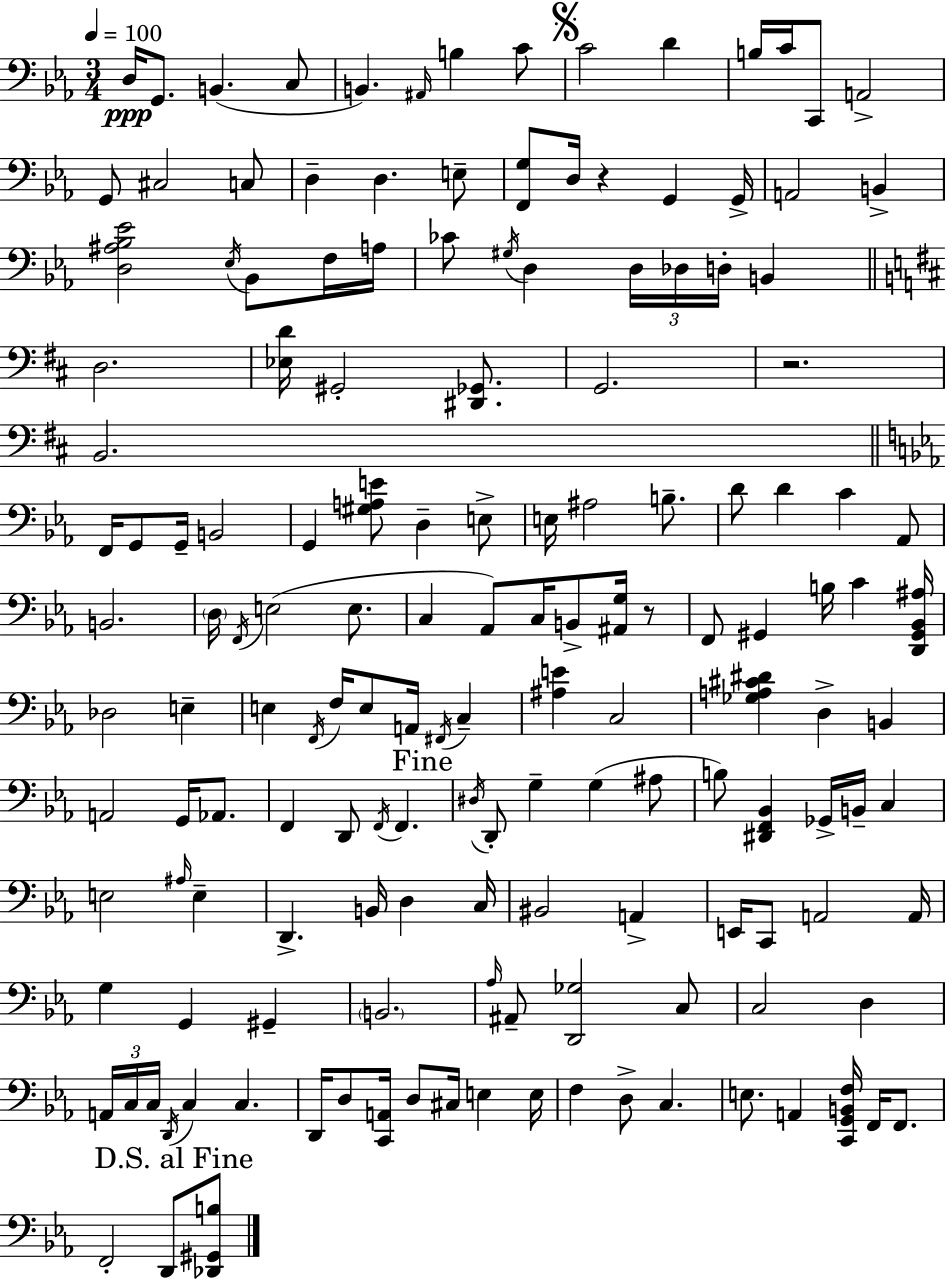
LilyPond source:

{
  \clef bass
  \numericTimeSignature
  \time 3/4
  \key ees \major
  \tempo 4 = 100
  d16\ppp g,8. b,4.( c8 | b,4.) \grace { ais,16 } b4 c'8 | \mark \markup { \musicglyph "scripts.segno" } c'2 d'4 | b16 c'16 c,8 a,2-> | \break g,8 cis2 c8 | d4-- d4. e8-- | <f, g>8 d16 r4 g,4 g,16-> | a,2 b,4-> | \break <d ais bes ees'>2 \acciaccatura { ees16 } bes,8 f16 a16 | ces'8 \acciaccatura { gis16 } d4 \tuplet 3/2 { d16 des16 d16-. } b,4 | \bar "||" \break \key b \minor d2. | <ees d'>16 gis,2-. <dis, ges,>8. | g,2. | r2. | \break b,2. | \bar "||" \break \key c \minor f,16 g,8 g,16-- b,2 | g,4 <gis a e'>8 d4-- e8-> | e16 ais2 b8.-- | d'8 d'4 c'4 aes,8 | \break b,2. | \parenthesize d16 \acciaccatura { f,16 }( e2 e8. | c4 aes,8) c16 b,8-> <ais, g>16 r8 | f,8 gis,4 b16 c'4 <d, gis, bes, ais>16 | \break des2 e4-- | e4 \acciaccatura { f,16 } f16 e8 a,16 \acciaccatura { fis,16 } c4-- | <ais e'>4 c2 | <ges a cis' dis'>4 d4-> b,4 | \break a,2 g,16 aes,8. | f,4 d,8 \acciaccatura { f,16 } f,4. | \once \override Score.RehearsalMark.break-visibility = #begin-of-line-invisible \once \override Score.RehearsalMark.self-alignment-X = #RIGHT \mark "Fine" \acciaccatura { dis16 } d,8-. g4-- g4( ais8 | b8) <dis, f, bes,>4 ges,16-> b,16-- c4 | \break e2 \grace { ais16 } e4-- | d,4.-> b,16 d4 c16 | bis,2 a,4-> | e,16 c,8 a,2 a,16 | \break g4 g,4 gis,4-- | \parenthesize b,2. | \grace { aes16 } ais,8-- <d, ges>2 c8 | c2 d4 | \break \tuplet 3/2 { a,16 c16 c16 } \acciaccatura { d,16 } c4 c4. | d,16 d8 <c, a,>16 d8 cis16 e4 e16 | f4 d8-> c4. | e8. a,4 <c, g, b, f>16 f,16 f,8. | \break f,2-. d,8 <des, gis, b>8 | \once \override Score.RehearsalMark.break-visibility = #begin-of-line-invisible \once \override Score.RehearsalMark.self-alignment-X = #RIGHT \mark "D.S. al Fine" \bar "|."
}